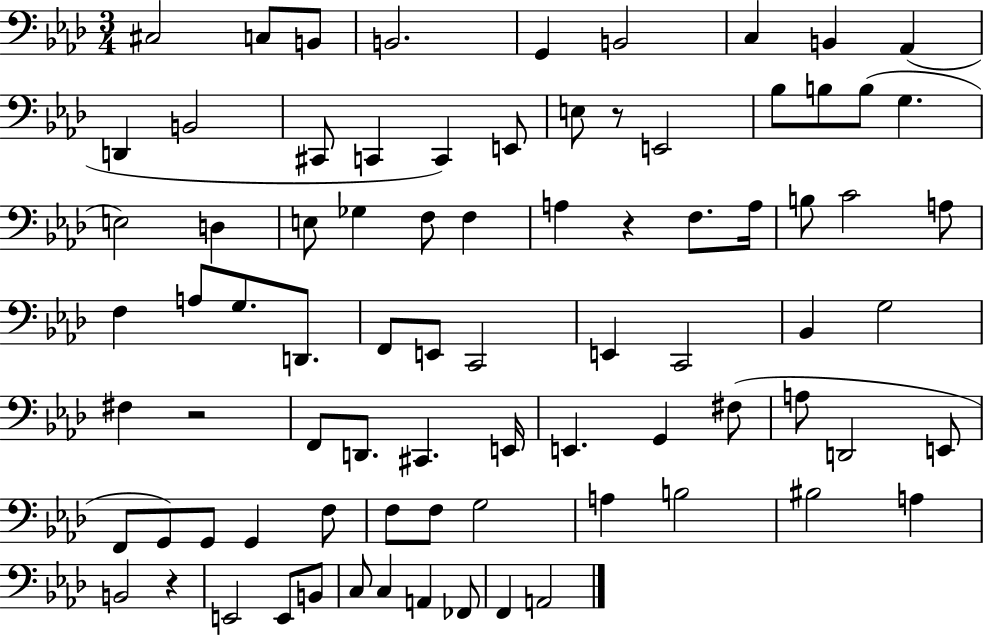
C#3/h C3/e B2/e B2/h. G2/q B2/h C3/q B2/q Ab2/q D2/q B2/h C#2/e C2/q C2/q E2/e E3/e R/e E2/h Bb3/e B3/e B3/e G3/q. E3/h D3/q E3/e Gb3/q F3/e F3/q A3/q R/q F3/e. A3/s B3/e C4/h A3/e F3/q A3/e G3/e. D2/e. F2/e E2/e C2/h E2/q C2/h Bb2/q G3/h F#3/q R/h F2/e D2/e. C#2/q. E2/s E2/q. G2/q F#3/e A3/e D2/h E2/e F2/e G2/e G2/e G2/q F3/e F3/e F3/e G3/h A3/q B3/h B#3/h A3/q B2/h R/q E2/h E2/e B2/e C3/e C3/q A2/q Fb2/e F2/q A2/h